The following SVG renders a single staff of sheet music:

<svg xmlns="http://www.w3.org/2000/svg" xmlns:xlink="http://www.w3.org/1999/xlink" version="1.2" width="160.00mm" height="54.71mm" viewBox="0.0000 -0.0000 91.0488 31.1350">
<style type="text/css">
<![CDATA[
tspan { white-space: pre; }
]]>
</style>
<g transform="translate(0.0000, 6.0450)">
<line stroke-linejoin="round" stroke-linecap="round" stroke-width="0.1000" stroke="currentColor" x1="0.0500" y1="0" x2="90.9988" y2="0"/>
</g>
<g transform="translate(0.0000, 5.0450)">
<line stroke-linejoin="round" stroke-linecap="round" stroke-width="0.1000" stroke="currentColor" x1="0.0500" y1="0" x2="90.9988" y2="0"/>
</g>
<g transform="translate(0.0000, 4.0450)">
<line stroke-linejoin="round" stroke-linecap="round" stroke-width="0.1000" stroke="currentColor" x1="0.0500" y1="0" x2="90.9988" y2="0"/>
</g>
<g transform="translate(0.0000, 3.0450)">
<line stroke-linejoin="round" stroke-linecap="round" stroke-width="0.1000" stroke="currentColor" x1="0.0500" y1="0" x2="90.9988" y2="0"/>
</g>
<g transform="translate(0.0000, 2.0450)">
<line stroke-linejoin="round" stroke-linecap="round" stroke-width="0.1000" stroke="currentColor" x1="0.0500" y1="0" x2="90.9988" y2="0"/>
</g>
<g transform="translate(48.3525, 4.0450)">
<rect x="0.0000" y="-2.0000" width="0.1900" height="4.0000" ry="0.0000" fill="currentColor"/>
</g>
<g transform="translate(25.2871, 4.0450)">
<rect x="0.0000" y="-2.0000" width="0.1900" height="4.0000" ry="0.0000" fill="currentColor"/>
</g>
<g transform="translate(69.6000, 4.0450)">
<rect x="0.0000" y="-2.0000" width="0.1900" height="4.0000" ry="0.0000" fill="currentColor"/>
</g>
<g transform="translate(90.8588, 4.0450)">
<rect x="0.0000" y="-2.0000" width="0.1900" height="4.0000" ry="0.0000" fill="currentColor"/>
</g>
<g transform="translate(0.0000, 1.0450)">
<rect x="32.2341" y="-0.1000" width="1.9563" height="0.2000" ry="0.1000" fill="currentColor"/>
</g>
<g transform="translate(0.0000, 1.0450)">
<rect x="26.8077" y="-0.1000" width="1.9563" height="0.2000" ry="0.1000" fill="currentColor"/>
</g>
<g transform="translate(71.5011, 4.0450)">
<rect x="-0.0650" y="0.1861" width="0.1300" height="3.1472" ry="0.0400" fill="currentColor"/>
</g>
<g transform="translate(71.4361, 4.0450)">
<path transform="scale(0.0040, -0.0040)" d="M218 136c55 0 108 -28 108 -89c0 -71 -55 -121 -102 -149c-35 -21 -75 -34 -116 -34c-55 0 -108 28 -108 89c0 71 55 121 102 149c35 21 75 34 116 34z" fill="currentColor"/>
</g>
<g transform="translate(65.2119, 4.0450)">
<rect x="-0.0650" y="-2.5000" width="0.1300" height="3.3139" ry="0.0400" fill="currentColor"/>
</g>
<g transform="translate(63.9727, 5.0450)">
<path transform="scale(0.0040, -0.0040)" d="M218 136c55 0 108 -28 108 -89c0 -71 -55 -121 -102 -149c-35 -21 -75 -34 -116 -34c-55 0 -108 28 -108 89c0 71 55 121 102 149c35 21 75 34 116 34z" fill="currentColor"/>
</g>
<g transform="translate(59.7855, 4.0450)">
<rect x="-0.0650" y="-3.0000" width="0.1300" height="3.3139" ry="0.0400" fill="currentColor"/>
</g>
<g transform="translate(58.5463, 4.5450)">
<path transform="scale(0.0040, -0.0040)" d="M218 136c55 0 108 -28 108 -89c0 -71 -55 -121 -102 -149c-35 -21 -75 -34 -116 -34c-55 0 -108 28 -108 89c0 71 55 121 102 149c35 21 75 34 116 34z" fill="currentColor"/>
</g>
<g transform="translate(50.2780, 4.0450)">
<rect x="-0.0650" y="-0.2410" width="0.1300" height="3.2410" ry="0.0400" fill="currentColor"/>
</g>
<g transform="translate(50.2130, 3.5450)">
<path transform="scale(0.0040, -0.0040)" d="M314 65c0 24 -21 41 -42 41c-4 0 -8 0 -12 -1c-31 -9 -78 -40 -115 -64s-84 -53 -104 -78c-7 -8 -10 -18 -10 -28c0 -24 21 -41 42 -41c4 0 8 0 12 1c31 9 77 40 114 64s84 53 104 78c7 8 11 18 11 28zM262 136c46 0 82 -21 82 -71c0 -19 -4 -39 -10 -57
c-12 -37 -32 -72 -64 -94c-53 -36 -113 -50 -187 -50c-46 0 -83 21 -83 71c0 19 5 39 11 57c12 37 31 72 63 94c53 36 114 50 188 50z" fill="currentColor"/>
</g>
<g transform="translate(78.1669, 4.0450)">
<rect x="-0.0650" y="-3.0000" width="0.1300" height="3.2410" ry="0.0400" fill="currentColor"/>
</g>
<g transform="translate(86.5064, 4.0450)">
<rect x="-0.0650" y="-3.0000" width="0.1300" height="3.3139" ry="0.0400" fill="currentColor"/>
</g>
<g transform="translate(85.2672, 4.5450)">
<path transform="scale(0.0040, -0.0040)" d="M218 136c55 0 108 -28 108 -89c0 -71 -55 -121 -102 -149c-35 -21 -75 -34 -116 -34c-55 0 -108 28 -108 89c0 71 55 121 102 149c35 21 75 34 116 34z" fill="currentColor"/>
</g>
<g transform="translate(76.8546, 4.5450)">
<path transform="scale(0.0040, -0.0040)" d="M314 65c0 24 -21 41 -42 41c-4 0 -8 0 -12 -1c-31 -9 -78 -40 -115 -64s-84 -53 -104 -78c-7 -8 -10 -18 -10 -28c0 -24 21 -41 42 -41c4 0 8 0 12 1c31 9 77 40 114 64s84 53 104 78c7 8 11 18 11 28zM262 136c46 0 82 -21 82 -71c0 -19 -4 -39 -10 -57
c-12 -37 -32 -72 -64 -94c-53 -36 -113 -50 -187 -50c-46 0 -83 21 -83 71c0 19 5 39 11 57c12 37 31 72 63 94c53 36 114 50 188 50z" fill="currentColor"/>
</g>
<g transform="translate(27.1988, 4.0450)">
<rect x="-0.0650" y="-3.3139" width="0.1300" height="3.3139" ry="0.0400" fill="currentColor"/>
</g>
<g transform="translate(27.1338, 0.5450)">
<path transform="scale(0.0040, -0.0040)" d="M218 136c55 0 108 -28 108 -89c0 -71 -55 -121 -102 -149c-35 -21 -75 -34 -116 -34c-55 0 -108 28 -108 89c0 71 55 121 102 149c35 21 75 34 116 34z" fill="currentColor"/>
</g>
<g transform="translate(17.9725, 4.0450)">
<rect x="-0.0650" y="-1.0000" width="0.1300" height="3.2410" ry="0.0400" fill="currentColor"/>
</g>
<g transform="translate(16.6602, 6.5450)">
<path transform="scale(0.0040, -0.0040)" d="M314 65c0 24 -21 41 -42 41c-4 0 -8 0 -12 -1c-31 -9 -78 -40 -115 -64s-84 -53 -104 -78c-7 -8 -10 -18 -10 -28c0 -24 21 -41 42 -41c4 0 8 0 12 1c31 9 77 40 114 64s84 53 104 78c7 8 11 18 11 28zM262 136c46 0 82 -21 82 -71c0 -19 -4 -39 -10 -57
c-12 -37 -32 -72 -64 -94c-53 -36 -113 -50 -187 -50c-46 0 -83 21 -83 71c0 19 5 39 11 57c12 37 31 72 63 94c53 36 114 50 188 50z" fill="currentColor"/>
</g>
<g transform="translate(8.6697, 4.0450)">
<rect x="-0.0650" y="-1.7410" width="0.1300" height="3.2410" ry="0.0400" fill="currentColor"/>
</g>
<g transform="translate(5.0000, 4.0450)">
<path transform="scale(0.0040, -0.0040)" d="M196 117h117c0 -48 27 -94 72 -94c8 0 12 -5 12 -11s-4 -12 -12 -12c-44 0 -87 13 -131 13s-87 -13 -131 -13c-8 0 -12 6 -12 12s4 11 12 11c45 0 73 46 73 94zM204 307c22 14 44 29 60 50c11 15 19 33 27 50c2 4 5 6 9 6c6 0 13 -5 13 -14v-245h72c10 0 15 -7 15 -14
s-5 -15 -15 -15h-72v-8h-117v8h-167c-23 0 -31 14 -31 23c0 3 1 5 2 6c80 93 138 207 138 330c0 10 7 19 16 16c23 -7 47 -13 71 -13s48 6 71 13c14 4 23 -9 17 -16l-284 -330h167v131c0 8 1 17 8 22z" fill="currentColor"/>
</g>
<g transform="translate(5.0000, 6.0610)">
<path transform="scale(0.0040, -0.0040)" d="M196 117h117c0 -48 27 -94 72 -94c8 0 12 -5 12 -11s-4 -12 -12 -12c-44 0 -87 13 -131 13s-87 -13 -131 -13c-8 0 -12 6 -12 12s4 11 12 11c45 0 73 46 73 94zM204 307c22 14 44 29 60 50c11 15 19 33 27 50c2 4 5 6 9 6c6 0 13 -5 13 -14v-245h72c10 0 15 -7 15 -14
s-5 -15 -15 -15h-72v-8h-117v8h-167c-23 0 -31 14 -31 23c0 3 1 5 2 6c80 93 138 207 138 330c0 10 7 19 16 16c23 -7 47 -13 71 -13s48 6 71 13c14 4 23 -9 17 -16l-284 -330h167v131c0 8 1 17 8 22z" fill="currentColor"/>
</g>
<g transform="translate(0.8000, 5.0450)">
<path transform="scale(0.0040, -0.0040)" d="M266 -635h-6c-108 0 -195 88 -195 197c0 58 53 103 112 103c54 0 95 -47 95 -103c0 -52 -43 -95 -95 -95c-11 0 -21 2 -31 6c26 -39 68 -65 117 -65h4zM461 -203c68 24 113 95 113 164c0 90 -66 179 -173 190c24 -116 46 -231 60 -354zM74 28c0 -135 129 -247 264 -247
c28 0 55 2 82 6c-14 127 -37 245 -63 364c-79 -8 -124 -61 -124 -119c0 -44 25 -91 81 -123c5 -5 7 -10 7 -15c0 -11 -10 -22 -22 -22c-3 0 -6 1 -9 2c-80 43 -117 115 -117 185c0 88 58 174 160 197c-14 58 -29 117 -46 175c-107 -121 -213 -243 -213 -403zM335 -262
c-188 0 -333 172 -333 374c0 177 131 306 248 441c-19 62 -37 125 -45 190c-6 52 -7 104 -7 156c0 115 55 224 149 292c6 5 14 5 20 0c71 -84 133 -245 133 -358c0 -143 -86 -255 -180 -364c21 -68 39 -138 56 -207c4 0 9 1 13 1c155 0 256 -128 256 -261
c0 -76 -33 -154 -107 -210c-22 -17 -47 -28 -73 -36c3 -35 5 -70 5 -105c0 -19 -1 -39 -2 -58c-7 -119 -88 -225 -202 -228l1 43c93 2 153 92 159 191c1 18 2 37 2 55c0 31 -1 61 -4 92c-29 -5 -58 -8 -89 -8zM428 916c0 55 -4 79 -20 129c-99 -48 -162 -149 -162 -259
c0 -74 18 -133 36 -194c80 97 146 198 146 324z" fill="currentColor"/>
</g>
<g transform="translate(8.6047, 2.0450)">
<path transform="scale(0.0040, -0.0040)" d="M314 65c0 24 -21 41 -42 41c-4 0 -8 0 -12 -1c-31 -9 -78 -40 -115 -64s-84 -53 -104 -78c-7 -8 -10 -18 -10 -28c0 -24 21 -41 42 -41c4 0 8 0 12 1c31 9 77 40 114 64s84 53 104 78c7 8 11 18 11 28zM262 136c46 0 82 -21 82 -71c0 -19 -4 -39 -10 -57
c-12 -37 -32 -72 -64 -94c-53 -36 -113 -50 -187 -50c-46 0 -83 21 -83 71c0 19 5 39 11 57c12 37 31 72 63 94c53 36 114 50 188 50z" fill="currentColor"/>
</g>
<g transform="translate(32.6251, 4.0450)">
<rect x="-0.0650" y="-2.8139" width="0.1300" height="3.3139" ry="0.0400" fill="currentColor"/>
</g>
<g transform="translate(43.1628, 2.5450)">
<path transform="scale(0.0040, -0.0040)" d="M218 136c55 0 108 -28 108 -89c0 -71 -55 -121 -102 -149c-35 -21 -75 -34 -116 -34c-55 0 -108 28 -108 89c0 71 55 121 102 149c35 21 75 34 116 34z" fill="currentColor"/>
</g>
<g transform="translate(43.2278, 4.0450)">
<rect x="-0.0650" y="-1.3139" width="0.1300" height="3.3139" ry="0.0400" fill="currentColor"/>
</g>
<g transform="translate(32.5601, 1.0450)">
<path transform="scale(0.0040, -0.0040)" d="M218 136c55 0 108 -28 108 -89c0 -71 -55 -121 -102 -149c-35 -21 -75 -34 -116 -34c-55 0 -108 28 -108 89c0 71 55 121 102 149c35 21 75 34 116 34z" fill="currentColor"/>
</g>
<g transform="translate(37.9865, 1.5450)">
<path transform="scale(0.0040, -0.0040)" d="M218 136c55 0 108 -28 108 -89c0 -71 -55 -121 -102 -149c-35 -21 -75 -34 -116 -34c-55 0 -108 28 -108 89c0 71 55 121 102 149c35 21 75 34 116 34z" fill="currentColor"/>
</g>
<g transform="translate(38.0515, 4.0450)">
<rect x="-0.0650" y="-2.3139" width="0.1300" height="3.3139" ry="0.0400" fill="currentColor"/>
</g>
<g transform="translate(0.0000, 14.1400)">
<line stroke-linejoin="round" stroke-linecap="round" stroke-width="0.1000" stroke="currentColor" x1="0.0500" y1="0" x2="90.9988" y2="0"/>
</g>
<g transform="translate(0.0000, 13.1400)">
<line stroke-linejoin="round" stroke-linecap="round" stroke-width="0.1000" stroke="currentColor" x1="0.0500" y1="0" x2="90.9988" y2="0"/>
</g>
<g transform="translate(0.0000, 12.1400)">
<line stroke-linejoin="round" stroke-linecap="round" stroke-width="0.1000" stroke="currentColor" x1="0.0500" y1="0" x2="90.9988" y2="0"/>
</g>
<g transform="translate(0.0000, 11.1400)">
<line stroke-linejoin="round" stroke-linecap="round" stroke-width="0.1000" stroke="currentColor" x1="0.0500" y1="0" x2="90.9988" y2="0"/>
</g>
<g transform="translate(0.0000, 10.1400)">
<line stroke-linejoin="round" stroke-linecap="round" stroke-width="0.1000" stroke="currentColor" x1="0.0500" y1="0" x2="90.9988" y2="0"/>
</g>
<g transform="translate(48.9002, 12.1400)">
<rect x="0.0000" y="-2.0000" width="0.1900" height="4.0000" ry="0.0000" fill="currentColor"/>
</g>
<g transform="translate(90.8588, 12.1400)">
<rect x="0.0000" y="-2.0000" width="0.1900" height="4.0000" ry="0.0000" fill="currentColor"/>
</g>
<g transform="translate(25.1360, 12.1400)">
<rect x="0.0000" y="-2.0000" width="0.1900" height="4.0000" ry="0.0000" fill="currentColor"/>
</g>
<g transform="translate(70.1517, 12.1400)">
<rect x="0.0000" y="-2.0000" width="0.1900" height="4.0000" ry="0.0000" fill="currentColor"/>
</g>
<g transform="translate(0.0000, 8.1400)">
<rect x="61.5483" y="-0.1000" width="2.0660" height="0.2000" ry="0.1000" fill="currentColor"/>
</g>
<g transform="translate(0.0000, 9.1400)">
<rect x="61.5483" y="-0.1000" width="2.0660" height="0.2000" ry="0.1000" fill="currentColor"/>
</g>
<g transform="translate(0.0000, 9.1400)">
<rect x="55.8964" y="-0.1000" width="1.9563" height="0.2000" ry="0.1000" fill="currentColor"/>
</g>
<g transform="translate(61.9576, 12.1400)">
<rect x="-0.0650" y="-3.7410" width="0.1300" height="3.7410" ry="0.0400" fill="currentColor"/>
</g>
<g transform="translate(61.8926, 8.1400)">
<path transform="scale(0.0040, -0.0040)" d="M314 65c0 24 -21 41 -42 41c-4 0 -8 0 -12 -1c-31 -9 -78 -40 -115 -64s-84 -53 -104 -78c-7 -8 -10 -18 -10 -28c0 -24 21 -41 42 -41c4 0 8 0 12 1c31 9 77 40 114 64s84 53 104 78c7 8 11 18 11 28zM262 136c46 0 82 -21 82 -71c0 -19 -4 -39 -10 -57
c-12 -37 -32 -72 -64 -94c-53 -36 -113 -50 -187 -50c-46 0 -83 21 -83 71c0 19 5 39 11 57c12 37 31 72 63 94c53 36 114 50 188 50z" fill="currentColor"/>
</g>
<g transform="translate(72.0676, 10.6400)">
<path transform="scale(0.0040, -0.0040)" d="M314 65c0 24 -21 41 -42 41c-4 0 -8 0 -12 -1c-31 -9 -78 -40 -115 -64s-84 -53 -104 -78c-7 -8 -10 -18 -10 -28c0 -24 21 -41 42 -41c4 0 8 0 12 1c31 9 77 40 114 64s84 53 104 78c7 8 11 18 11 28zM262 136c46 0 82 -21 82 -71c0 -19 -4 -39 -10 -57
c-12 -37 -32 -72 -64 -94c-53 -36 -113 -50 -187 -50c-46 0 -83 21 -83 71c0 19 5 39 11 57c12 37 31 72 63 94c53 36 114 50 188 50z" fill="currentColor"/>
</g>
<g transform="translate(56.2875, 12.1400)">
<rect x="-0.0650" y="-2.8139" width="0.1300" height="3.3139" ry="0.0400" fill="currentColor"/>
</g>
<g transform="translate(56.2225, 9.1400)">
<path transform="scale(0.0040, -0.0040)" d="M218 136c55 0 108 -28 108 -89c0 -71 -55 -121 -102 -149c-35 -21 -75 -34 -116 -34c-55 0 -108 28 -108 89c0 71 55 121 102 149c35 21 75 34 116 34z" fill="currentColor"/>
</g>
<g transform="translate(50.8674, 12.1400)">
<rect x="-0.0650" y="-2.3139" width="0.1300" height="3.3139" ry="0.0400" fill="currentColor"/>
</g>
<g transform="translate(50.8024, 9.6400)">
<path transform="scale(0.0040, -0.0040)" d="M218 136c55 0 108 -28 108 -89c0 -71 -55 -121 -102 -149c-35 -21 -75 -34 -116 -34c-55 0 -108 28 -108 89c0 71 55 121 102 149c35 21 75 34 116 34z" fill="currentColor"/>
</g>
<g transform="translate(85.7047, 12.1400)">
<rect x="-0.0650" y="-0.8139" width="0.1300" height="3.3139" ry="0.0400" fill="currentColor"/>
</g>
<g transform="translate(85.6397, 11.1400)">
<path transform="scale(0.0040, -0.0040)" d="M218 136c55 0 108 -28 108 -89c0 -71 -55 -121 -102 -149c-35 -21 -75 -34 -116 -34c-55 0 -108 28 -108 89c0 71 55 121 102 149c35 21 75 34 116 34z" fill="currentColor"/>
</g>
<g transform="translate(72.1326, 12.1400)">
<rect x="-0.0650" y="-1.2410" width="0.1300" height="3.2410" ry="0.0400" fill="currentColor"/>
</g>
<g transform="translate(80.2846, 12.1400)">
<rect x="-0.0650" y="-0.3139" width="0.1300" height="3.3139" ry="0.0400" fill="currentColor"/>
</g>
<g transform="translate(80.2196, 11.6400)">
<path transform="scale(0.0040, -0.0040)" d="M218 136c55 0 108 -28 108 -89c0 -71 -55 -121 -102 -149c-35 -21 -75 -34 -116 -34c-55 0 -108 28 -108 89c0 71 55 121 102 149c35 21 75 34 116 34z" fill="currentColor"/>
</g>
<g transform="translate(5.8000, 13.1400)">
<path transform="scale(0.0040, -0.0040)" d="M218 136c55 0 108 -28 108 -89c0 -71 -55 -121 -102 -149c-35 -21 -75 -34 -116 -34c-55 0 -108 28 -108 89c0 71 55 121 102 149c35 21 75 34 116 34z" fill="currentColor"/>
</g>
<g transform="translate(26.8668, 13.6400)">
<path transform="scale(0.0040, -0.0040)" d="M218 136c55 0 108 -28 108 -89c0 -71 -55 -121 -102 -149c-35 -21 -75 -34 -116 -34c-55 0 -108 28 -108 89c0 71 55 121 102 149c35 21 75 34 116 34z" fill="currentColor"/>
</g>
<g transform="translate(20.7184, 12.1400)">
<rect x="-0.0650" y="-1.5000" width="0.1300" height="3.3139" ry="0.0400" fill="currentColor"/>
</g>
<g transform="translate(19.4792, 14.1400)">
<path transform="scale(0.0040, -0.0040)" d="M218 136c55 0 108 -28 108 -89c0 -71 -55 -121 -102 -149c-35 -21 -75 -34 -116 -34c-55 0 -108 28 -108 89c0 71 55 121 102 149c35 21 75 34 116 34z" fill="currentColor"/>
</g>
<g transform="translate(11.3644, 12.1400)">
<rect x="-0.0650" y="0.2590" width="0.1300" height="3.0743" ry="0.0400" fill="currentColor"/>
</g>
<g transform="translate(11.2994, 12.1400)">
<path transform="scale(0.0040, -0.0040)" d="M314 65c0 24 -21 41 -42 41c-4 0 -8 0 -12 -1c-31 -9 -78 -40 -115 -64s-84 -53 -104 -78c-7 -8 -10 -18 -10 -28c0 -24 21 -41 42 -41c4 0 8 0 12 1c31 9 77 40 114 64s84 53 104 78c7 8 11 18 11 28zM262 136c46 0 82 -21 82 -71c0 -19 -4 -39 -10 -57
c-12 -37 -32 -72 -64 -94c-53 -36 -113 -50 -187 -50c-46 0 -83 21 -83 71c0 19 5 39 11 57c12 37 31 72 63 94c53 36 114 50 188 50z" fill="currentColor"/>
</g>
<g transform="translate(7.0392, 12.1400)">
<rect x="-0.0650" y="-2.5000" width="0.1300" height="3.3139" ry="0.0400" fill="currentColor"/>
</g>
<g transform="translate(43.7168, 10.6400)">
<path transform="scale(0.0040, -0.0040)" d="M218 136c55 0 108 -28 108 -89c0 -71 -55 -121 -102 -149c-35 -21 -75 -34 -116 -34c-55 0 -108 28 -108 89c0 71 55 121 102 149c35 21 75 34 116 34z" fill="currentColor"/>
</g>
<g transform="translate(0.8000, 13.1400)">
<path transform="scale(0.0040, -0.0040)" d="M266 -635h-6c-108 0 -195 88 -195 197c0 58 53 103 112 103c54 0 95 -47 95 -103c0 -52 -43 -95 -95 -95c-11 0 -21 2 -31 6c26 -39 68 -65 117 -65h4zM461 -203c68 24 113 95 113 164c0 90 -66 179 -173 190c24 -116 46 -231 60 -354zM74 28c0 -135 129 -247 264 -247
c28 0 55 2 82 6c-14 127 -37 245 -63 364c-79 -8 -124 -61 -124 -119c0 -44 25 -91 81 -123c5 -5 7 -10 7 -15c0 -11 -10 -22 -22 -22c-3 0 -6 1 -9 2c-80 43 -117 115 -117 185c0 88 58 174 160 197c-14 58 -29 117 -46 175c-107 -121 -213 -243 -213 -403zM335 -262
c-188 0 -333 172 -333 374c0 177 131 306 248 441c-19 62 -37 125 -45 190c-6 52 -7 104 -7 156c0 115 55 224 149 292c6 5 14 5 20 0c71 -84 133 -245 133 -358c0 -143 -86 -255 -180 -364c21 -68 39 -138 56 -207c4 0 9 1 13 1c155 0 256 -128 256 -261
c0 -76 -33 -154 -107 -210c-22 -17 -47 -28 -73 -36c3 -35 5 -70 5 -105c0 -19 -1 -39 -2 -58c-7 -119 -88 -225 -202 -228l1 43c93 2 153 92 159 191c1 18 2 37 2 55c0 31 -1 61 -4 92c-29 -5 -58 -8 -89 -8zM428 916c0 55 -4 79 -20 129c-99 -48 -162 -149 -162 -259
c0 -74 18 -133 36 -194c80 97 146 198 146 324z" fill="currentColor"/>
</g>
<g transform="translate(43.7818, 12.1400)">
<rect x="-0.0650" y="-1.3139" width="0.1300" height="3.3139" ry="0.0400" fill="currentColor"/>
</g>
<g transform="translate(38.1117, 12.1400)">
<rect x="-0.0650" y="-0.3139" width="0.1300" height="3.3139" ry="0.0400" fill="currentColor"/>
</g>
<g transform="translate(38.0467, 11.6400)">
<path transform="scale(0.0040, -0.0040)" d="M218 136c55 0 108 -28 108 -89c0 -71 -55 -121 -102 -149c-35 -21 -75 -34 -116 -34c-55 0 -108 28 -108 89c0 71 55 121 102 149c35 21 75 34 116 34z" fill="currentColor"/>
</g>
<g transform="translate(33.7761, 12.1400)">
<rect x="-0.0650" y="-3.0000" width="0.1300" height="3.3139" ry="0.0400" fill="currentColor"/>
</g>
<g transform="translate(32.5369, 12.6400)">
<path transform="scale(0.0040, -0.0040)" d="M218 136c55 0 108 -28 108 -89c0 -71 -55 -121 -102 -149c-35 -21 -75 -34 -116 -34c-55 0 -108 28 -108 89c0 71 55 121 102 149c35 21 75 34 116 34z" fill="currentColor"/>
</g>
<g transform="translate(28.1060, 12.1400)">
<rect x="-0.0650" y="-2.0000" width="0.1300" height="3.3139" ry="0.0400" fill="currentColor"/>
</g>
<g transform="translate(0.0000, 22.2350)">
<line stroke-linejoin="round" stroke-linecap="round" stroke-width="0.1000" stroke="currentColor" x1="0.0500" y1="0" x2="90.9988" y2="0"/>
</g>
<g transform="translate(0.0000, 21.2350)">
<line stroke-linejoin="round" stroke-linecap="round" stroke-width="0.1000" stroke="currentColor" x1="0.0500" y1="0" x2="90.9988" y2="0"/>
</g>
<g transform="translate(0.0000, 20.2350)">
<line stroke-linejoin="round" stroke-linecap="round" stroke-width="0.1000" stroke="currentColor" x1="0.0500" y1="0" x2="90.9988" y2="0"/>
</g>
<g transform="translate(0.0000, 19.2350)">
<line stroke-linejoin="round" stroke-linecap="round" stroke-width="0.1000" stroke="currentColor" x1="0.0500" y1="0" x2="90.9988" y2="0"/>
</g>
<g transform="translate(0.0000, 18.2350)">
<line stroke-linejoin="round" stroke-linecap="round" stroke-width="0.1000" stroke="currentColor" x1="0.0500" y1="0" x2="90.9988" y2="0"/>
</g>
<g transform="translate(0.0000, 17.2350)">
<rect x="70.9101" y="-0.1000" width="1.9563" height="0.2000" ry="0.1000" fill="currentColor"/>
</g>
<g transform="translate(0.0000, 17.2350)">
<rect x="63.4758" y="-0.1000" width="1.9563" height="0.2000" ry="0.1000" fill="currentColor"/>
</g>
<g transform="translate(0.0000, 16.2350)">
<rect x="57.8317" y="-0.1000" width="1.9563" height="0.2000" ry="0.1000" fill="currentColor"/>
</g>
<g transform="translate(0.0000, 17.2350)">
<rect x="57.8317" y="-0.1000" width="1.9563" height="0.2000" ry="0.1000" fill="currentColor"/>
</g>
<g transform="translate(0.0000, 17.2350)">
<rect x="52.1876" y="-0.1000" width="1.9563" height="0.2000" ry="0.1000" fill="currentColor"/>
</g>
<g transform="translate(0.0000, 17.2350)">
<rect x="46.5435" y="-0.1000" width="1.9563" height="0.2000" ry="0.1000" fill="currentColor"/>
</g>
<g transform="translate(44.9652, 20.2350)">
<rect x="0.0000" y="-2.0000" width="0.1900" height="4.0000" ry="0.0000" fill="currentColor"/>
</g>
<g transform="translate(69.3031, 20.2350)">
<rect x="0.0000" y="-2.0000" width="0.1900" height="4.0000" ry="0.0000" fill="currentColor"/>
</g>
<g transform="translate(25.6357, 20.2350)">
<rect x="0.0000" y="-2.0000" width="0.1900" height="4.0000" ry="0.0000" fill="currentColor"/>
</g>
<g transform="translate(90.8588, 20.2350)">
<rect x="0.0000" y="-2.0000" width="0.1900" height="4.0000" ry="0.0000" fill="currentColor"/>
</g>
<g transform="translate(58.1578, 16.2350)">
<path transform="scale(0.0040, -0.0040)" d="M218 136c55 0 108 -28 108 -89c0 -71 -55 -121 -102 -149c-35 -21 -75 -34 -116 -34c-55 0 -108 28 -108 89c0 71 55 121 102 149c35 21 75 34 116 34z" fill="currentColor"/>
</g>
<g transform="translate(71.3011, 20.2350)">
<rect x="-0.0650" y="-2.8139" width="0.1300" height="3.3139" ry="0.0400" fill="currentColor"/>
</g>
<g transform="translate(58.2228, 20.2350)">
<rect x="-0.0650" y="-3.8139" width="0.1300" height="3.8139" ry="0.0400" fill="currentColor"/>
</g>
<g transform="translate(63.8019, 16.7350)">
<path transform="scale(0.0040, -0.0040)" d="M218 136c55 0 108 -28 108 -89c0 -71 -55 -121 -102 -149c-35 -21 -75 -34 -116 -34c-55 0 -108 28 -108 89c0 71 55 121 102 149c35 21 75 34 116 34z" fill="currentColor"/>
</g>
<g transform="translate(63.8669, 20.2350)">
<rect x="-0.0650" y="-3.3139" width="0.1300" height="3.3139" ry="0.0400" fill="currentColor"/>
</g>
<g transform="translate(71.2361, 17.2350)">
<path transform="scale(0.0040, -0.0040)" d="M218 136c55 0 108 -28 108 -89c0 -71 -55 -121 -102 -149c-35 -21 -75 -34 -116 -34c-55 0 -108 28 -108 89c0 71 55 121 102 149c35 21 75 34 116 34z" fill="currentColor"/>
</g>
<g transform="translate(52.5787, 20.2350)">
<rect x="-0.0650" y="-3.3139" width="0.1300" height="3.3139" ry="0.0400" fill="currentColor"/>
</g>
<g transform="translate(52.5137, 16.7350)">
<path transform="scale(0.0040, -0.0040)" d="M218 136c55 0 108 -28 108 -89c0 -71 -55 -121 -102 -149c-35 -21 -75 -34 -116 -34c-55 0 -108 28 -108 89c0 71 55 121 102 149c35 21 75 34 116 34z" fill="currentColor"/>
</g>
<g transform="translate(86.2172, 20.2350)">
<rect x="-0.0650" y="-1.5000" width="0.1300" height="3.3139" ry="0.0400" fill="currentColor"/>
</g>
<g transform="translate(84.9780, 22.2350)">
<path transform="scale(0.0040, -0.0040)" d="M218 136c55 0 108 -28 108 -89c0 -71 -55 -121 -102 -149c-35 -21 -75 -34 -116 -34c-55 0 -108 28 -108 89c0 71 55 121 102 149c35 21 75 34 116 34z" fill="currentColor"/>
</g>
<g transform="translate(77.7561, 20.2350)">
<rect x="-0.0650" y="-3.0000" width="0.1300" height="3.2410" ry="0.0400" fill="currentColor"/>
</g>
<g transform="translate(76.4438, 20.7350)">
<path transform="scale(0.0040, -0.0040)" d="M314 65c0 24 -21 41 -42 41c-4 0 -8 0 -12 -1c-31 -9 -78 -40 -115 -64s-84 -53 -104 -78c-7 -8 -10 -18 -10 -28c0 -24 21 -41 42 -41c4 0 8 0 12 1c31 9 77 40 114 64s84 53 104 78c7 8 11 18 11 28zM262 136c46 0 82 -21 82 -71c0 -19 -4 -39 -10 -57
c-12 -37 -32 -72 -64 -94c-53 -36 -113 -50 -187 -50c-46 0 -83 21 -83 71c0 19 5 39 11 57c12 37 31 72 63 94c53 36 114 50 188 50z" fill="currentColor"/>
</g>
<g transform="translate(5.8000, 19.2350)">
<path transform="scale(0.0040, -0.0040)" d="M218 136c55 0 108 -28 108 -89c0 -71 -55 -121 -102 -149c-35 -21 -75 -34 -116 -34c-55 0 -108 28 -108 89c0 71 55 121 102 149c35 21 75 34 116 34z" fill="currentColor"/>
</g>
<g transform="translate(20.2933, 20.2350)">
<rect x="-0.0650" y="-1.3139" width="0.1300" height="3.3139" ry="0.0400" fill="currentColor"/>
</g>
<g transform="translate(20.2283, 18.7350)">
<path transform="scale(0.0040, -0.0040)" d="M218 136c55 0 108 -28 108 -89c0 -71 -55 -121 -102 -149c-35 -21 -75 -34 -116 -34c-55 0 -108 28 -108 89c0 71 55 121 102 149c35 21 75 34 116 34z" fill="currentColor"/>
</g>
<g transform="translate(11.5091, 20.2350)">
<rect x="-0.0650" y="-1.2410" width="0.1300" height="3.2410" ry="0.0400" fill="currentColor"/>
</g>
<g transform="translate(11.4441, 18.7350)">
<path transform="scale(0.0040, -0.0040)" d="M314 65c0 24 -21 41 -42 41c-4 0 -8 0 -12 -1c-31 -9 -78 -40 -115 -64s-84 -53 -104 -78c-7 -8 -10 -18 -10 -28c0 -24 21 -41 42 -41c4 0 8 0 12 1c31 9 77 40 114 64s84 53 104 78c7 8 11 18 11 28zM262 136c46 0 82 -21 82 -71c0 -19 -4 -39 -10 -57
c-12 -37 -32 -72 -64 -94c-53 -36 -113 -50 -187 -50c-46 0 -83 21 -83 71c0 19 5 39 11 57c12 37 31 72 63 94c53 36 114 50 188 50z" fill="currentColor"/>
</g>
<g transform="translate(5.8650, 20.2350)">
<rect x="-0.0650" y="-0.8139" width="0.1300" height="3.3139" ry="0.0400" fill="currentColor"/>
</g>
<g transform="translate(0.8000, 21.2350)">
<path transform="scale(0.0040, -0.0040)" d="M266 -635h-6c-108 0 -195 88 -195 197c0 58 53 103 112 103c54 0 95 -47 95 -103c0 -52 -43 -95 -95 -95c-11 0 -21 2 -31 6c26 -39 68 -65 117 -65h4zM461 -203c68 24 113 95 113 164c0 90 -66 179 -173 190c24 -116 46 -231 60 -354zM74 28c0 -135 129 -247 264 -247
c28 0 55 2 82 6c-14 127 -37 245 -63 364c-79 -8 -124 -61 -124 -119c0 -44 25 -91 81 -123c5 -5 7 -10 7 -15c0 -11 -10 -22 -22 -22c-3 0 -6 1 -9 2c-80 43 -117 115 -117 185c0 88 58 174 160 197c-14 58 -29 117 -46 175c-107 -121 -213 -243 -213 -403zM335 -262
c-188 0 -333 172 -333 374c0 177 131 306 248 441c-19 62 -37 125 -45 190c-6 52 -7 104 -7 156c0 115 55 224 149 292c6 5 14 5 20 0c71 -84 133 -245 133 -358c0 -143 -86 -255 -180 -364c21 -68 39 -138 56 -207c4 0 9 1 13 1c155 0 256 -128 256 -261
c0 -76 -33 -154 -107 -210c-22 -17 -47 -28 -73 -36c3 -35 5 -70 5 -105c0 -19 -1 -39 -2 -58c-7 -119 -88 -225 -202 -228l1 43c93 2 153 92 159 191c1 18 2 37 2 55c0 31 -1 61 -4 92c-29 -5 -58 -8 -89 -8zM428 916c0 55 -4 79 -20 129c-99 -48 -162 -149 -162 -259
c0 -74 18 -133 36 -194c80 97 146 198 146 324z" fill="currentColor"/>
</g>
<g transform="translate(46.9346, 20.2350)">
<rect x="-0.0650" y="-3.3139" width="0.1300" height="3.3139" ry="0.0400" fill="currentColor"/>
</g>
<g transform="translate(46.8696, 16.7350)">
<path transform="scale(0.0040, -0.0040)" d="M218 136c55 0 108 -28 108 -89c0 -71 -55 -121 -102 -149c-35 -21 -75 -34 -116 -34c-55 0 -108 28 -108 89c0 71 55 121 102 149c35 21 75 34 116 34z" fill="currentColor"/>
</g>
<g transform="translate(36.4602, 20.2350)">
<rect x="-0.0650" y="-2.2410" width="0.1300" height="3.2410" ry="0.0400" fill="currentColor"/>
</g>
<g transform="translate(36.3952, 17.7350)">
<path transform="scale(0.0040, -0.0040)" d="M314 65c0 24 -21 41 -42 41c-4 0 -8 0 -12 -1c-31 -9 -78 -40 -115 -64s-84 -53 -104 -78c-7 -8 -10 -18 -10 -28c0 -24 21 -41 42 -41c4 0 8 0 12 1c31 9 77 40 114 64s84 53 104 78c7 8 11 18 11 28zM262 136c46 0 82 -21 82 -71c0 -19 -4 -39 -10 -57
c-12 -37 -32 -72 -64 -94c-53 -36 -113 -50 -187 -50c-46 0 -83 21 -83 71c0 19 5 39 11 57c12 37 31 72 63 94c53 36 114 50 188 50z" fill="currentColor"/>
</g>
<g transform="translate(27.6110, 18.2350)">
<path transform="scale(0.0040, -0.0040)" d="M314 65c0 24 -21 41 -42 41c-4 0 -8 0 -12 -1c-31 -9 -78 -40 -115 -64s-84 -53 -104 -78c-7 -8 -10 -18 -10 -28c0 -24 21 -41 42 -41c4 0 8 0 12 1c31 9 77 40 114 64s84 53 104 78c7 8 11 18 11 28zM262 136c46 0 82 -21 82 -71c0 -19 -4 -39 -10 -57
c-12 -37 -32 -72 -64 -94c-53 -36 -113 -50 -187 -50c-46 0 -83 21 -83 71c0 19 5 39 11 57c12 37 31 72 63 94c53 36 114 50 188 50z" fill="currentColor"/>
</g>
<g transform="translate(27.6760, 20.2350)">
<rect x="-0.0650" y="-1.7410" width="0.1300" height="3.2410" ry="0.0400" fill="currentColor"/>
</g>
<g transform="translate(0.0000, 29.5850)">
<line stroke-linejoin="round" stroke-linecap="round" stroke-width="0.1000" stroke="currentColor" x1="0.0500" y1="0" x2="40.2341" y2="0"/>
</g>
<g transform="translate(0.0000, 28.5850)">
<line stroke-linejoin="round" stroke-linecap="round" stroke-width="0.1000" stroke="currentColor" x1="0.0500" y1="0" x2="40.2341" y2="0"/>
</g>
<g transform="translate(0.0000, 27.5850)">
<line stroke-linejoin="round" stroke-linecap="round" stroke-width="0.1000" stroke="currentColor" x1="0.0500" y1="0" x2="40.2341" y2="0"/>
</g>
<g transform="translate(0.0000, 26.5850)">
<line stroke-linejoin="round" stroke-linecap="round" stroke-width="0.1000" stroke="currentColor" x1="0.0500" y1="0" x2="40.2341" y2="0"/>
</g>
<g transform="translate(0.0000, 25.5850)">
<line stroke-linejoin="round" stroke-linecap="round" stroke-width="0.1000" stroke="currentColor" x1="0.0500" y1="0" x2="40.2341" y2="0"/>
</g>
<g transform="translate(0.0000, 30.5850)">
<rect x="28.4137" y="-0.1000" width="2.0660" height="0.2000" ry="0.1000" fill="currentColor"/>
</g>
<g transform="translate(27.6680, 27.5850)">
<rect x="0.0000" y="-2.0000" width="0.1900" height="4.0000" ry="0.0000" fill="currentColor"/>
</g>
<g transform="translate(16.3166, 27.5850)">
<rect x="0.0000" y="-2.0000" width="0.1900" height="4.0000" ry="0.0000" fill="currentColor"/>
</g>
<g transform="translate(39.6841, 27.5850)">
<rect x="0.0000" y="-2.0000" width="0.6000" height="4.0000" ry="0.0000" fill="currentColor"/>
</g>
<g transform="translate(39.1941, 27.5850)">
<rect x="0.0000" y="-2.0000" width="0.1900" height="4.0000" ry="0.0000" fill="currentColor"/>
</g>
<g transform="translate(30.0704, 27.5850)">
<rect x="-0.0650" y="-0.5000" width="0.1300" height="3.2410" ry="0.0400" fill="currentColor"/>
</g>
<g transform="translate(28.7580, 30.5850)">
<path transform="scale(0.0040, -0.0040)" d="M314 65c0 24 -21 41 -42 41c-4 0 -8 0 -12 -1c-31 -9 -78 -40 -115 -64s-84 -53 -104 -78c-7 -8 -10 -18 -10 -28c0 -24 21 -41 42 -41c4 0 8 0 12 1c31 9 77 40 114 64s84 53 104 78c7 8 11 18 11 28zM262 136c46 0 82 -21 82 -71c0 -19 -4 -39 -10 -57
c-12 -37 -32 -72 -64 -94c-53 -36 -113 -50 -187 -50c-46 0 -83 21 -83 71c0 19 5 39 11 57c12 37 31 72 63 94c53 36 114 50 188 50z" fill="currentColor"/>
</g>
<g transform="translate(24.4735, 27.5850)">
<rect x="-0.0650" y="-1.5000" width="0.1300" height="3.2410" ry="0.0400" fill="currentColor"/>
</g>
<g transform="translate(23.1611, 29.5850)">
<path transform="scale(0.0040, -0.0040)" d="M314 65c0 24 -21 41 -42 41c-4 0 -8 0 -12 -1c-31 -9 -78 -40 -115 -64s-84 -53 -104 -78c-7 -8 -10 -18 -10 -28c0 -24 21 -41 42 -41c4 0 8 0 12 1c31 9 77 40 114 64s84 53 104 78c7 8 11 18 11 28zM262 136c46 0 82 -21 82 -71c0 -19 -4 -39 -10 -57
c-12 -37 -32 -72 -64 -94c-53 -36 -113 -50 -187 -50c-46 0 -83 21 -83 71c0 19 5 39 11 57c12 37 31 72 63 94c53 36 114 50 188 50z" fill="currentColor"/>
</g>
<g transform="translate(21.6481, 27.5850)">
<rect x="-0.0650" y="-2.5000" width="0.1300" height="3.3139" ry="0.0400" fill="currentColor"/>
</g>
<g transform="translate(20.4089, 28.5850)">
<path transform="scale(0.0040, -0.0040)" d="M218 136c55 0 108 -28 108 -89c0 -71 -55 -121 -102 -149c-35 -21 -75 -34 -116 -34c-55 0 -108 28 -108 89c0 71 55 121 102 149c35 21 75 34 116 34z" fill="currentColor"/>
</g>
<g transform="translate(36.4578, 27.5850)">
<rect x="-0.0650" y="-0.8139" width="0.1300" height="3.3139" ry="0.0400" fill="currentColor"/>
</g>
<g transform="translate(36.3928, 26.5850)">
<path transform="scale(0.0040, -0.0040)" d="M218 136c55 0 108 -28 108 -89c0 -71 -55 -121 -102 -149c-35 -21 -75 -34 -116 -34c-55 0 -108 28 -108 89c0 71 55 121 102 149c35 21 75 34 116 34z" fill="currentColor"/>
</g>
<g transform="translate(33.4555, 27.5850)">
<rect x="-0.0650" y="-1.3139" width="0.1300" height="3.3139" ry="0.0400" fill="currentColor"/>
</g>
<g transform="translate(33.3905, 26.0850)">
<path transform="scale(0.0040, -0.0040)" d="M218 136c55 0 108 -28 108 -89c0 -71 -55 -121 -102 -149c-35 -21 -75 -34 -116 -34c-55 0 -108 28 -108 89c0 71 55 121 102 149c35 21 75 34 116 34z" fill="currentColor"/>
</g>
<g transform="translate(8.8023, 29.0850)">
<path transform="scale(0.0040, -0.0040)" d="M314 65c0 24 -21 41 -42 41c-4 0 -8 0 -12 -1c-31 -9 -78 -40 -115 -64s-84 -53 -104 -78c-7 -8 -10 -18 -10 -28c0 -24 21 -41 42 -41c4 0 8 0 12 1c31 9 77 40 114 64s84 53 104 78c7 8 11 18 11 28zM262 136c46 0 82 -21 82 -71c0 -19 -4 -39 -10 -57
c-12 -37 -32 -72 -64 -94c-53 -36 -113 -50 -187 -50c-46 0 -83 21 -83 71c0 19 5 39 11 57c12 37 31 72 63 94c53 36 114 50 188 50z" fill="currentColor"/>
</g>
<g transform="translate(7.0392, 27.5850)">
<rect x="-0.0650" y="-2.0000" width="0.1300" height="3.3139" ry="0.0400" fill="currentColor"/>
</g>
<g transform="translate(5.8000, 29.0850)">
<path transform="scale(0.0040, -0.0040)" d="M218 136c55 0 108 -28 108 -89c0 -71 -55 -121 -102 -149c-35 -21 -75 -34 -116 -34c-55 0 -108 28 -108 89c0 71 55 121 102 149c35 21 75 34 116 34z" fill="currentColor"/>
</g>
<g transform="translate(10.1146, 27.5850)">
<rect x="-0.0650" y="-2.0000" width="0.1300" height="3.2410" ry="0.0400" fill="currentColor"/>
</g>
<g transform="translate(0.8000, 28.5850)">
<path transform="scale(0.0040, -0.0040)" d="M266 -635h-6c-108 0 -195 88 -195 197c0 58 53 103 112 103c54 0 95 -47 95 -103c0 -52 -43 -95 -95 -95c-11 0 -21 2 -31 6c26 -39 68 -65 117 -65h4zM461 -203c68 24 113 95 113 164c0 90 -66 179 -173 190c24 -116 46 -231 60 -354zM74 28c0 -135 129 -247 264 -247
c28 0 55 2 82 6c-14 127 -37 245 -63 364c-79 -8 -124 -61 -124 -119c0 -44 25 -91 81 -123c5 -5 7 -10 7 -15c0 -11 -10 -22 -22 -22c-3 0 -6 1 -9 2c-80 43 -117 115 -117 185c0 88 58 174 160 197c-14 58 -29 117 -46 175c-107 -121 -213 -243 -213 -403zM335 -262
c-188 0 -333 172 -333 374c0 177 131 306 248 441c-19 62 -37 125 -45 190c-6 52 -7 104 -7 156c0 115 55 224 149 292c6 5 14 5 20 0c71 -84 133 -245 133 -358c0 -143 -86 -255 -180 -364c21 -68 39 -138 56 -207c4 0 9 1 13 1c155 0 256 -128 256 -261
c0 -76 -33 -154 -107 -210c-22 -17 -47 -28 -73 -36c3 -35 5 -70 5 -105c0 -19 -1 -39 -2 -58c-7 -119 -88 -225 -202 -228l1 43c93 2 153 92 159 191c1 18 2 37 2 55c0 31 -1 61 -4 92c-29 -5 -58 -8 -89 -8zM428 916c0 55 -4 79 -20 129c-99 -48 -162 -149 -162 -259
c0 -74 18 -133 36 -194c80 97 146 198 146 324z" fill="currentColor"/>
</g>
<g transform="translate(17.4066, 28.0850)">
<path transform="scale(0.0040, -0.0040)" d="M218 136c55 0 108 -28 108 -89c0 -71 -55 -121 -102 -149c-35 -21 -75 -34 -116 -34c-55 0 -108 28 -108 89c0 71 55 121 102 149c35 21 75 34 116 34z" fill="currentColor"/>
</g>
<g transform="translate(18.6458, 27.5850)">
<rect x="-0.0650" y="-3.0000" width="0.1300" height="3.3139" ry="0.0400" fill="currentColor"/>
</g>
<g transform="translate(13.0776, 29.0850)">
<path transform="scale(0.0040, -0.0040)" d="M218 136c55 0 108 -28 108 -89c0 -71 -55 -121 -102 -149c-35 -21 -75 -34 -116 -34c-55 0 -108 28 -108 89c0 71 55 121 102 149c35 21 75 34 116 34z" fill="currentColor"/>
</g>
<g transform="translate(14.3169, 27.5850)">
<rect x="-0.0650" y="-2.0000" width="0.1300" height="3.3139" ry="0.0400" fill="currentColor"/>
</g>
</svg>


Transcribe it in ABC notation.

X:1
T:
M:4/4
L:1/8
K:C
f4 D4 | b2 a2 g2 e2 | c4 A2 G2 | B2 A4 A2 |
G2 B4 E2 | F2 A2 c2 e2 | g2 a2 c'4 | e4 c2 d2 |
d2 e4 e2 | f4 g4 | b2 b2 c'2 b2 | a2 A4 E2 |
F2 F4 F2 | A2 G2 E4 | C4 e2 d2 |]